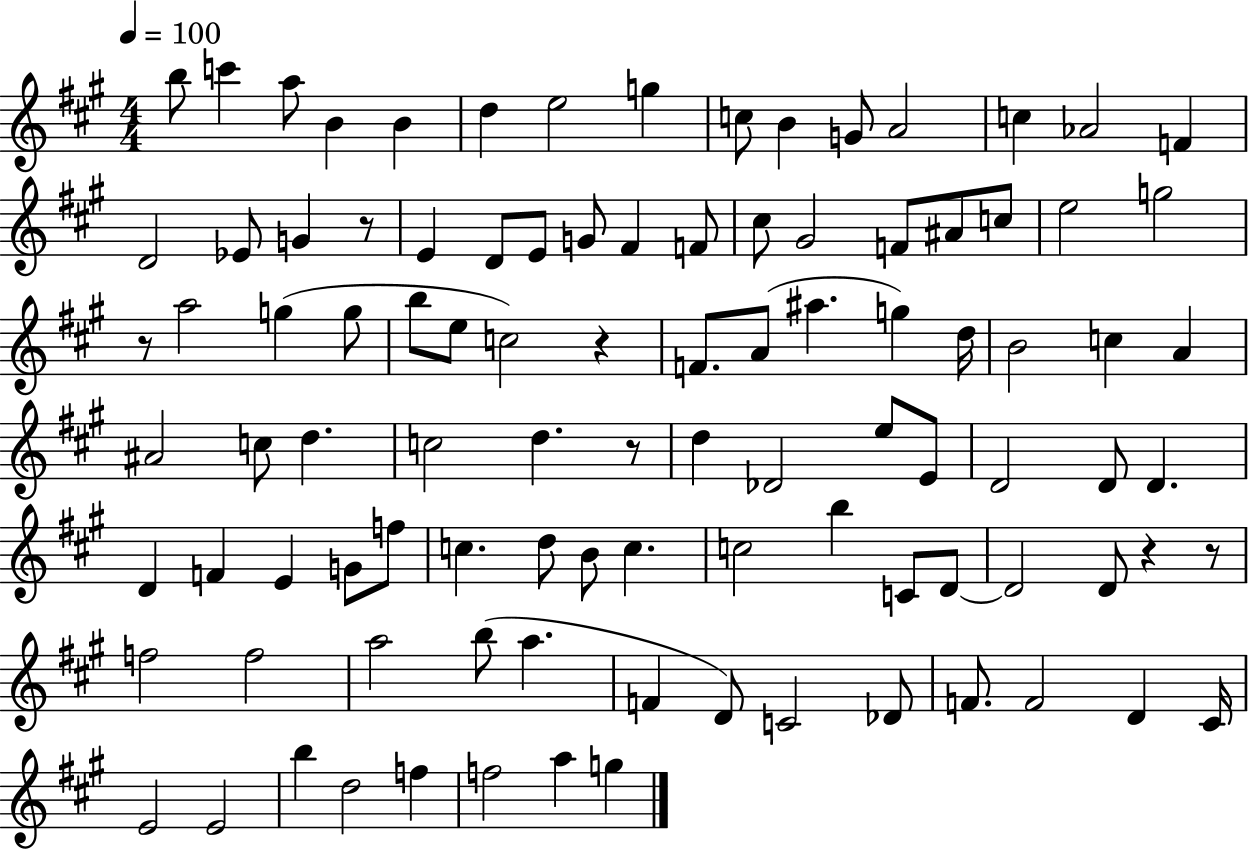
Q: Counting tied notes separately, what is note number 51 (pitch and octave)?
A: D5